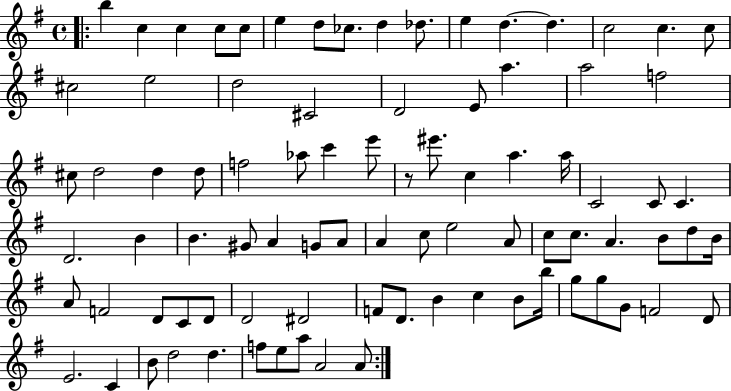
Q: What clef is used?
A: treble